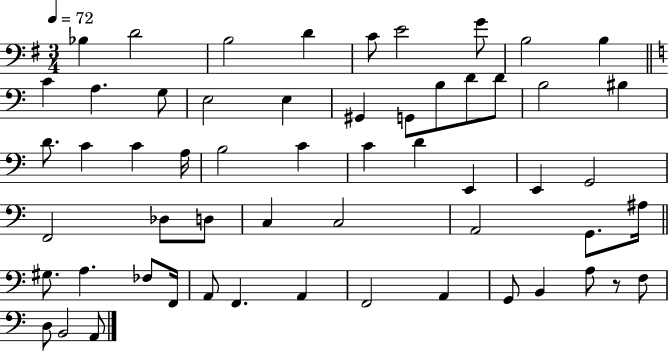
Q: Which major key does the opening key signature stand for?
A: G major